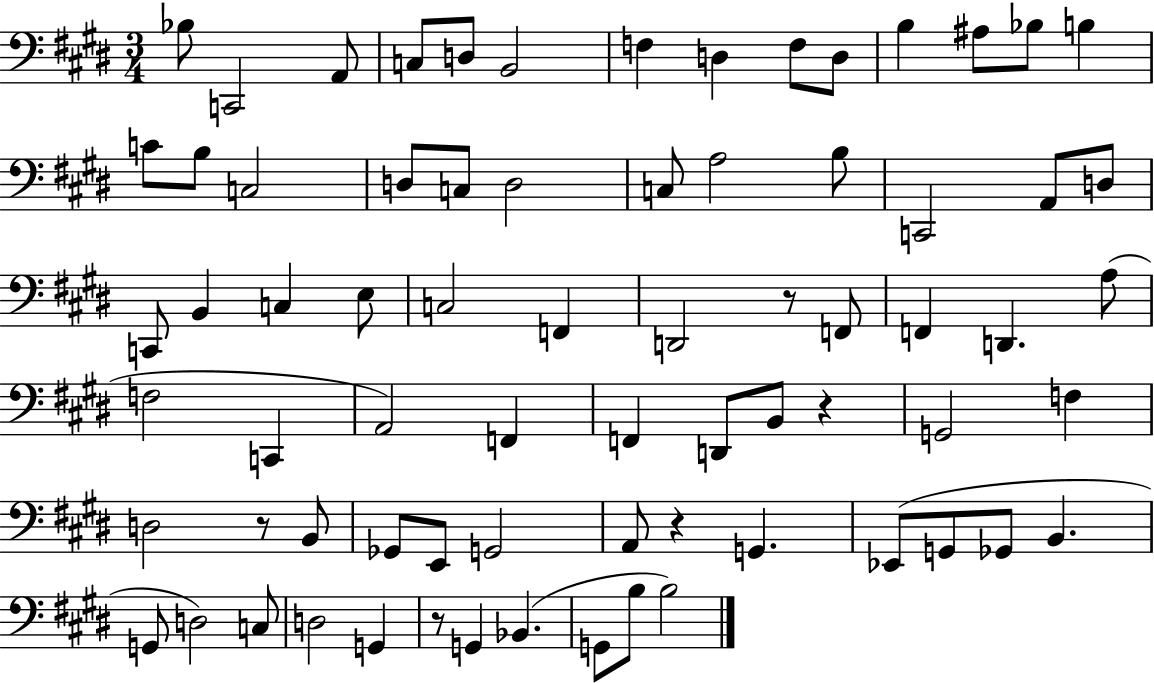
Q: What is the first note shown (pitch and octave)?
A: Bb3